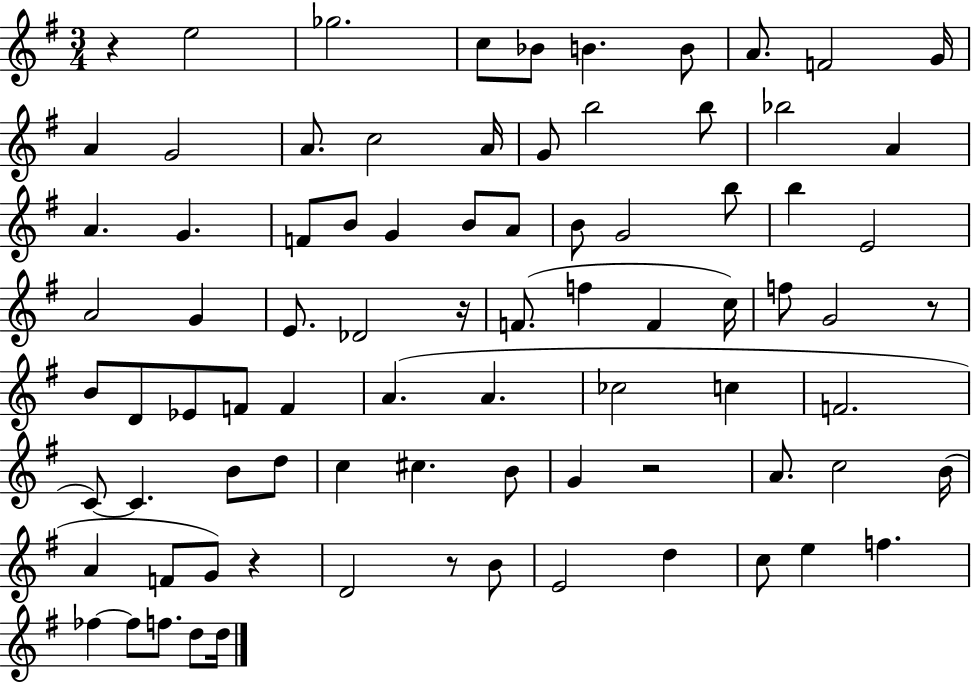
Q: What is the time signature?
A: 3/4